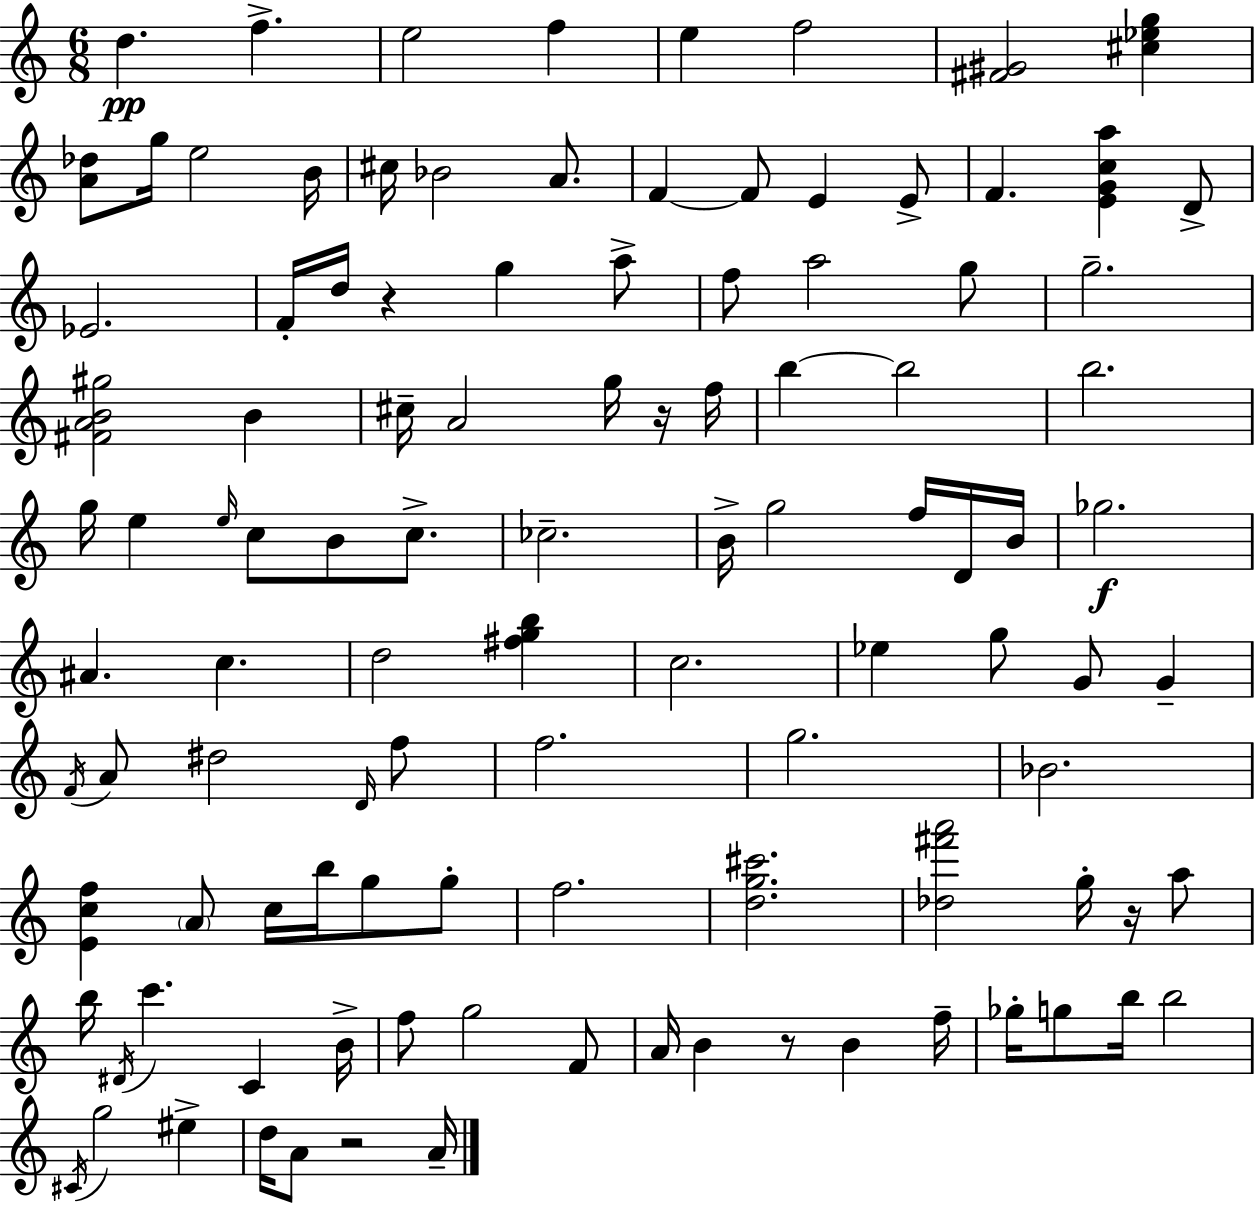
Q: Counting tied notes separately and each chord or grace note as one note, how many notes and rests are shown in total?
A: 108